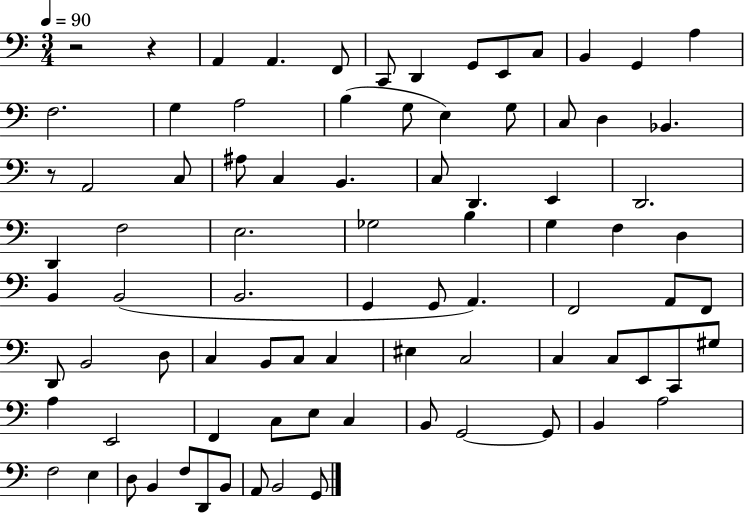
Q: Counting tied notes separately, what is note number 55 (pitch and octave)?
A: E#3